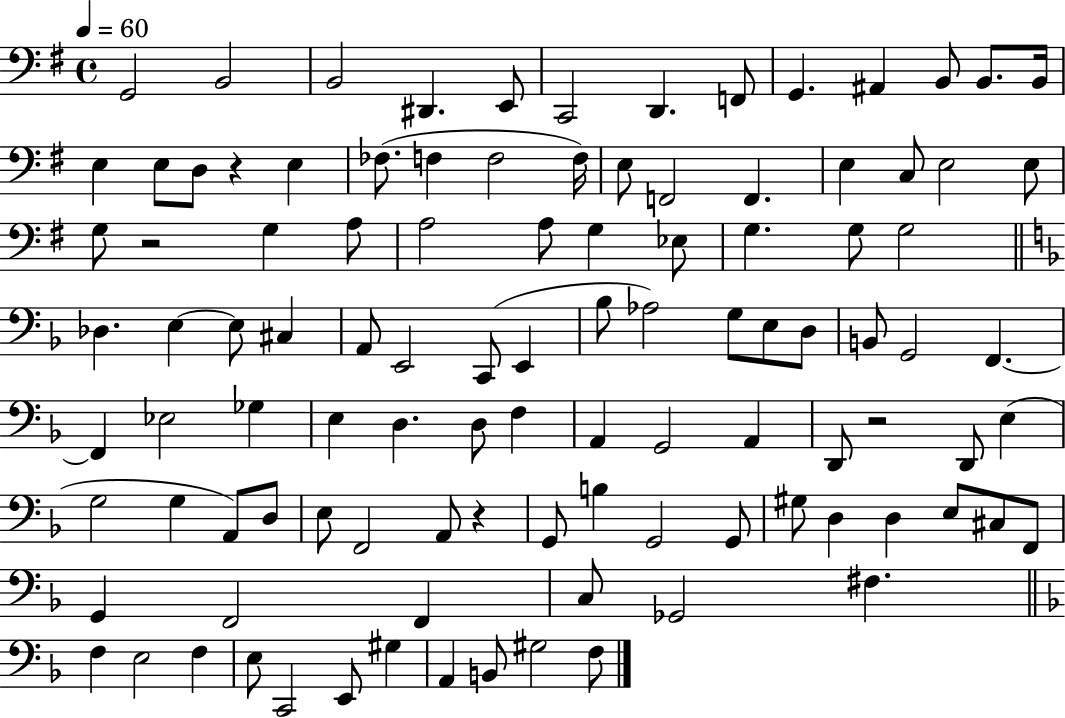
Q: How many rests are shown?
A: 4